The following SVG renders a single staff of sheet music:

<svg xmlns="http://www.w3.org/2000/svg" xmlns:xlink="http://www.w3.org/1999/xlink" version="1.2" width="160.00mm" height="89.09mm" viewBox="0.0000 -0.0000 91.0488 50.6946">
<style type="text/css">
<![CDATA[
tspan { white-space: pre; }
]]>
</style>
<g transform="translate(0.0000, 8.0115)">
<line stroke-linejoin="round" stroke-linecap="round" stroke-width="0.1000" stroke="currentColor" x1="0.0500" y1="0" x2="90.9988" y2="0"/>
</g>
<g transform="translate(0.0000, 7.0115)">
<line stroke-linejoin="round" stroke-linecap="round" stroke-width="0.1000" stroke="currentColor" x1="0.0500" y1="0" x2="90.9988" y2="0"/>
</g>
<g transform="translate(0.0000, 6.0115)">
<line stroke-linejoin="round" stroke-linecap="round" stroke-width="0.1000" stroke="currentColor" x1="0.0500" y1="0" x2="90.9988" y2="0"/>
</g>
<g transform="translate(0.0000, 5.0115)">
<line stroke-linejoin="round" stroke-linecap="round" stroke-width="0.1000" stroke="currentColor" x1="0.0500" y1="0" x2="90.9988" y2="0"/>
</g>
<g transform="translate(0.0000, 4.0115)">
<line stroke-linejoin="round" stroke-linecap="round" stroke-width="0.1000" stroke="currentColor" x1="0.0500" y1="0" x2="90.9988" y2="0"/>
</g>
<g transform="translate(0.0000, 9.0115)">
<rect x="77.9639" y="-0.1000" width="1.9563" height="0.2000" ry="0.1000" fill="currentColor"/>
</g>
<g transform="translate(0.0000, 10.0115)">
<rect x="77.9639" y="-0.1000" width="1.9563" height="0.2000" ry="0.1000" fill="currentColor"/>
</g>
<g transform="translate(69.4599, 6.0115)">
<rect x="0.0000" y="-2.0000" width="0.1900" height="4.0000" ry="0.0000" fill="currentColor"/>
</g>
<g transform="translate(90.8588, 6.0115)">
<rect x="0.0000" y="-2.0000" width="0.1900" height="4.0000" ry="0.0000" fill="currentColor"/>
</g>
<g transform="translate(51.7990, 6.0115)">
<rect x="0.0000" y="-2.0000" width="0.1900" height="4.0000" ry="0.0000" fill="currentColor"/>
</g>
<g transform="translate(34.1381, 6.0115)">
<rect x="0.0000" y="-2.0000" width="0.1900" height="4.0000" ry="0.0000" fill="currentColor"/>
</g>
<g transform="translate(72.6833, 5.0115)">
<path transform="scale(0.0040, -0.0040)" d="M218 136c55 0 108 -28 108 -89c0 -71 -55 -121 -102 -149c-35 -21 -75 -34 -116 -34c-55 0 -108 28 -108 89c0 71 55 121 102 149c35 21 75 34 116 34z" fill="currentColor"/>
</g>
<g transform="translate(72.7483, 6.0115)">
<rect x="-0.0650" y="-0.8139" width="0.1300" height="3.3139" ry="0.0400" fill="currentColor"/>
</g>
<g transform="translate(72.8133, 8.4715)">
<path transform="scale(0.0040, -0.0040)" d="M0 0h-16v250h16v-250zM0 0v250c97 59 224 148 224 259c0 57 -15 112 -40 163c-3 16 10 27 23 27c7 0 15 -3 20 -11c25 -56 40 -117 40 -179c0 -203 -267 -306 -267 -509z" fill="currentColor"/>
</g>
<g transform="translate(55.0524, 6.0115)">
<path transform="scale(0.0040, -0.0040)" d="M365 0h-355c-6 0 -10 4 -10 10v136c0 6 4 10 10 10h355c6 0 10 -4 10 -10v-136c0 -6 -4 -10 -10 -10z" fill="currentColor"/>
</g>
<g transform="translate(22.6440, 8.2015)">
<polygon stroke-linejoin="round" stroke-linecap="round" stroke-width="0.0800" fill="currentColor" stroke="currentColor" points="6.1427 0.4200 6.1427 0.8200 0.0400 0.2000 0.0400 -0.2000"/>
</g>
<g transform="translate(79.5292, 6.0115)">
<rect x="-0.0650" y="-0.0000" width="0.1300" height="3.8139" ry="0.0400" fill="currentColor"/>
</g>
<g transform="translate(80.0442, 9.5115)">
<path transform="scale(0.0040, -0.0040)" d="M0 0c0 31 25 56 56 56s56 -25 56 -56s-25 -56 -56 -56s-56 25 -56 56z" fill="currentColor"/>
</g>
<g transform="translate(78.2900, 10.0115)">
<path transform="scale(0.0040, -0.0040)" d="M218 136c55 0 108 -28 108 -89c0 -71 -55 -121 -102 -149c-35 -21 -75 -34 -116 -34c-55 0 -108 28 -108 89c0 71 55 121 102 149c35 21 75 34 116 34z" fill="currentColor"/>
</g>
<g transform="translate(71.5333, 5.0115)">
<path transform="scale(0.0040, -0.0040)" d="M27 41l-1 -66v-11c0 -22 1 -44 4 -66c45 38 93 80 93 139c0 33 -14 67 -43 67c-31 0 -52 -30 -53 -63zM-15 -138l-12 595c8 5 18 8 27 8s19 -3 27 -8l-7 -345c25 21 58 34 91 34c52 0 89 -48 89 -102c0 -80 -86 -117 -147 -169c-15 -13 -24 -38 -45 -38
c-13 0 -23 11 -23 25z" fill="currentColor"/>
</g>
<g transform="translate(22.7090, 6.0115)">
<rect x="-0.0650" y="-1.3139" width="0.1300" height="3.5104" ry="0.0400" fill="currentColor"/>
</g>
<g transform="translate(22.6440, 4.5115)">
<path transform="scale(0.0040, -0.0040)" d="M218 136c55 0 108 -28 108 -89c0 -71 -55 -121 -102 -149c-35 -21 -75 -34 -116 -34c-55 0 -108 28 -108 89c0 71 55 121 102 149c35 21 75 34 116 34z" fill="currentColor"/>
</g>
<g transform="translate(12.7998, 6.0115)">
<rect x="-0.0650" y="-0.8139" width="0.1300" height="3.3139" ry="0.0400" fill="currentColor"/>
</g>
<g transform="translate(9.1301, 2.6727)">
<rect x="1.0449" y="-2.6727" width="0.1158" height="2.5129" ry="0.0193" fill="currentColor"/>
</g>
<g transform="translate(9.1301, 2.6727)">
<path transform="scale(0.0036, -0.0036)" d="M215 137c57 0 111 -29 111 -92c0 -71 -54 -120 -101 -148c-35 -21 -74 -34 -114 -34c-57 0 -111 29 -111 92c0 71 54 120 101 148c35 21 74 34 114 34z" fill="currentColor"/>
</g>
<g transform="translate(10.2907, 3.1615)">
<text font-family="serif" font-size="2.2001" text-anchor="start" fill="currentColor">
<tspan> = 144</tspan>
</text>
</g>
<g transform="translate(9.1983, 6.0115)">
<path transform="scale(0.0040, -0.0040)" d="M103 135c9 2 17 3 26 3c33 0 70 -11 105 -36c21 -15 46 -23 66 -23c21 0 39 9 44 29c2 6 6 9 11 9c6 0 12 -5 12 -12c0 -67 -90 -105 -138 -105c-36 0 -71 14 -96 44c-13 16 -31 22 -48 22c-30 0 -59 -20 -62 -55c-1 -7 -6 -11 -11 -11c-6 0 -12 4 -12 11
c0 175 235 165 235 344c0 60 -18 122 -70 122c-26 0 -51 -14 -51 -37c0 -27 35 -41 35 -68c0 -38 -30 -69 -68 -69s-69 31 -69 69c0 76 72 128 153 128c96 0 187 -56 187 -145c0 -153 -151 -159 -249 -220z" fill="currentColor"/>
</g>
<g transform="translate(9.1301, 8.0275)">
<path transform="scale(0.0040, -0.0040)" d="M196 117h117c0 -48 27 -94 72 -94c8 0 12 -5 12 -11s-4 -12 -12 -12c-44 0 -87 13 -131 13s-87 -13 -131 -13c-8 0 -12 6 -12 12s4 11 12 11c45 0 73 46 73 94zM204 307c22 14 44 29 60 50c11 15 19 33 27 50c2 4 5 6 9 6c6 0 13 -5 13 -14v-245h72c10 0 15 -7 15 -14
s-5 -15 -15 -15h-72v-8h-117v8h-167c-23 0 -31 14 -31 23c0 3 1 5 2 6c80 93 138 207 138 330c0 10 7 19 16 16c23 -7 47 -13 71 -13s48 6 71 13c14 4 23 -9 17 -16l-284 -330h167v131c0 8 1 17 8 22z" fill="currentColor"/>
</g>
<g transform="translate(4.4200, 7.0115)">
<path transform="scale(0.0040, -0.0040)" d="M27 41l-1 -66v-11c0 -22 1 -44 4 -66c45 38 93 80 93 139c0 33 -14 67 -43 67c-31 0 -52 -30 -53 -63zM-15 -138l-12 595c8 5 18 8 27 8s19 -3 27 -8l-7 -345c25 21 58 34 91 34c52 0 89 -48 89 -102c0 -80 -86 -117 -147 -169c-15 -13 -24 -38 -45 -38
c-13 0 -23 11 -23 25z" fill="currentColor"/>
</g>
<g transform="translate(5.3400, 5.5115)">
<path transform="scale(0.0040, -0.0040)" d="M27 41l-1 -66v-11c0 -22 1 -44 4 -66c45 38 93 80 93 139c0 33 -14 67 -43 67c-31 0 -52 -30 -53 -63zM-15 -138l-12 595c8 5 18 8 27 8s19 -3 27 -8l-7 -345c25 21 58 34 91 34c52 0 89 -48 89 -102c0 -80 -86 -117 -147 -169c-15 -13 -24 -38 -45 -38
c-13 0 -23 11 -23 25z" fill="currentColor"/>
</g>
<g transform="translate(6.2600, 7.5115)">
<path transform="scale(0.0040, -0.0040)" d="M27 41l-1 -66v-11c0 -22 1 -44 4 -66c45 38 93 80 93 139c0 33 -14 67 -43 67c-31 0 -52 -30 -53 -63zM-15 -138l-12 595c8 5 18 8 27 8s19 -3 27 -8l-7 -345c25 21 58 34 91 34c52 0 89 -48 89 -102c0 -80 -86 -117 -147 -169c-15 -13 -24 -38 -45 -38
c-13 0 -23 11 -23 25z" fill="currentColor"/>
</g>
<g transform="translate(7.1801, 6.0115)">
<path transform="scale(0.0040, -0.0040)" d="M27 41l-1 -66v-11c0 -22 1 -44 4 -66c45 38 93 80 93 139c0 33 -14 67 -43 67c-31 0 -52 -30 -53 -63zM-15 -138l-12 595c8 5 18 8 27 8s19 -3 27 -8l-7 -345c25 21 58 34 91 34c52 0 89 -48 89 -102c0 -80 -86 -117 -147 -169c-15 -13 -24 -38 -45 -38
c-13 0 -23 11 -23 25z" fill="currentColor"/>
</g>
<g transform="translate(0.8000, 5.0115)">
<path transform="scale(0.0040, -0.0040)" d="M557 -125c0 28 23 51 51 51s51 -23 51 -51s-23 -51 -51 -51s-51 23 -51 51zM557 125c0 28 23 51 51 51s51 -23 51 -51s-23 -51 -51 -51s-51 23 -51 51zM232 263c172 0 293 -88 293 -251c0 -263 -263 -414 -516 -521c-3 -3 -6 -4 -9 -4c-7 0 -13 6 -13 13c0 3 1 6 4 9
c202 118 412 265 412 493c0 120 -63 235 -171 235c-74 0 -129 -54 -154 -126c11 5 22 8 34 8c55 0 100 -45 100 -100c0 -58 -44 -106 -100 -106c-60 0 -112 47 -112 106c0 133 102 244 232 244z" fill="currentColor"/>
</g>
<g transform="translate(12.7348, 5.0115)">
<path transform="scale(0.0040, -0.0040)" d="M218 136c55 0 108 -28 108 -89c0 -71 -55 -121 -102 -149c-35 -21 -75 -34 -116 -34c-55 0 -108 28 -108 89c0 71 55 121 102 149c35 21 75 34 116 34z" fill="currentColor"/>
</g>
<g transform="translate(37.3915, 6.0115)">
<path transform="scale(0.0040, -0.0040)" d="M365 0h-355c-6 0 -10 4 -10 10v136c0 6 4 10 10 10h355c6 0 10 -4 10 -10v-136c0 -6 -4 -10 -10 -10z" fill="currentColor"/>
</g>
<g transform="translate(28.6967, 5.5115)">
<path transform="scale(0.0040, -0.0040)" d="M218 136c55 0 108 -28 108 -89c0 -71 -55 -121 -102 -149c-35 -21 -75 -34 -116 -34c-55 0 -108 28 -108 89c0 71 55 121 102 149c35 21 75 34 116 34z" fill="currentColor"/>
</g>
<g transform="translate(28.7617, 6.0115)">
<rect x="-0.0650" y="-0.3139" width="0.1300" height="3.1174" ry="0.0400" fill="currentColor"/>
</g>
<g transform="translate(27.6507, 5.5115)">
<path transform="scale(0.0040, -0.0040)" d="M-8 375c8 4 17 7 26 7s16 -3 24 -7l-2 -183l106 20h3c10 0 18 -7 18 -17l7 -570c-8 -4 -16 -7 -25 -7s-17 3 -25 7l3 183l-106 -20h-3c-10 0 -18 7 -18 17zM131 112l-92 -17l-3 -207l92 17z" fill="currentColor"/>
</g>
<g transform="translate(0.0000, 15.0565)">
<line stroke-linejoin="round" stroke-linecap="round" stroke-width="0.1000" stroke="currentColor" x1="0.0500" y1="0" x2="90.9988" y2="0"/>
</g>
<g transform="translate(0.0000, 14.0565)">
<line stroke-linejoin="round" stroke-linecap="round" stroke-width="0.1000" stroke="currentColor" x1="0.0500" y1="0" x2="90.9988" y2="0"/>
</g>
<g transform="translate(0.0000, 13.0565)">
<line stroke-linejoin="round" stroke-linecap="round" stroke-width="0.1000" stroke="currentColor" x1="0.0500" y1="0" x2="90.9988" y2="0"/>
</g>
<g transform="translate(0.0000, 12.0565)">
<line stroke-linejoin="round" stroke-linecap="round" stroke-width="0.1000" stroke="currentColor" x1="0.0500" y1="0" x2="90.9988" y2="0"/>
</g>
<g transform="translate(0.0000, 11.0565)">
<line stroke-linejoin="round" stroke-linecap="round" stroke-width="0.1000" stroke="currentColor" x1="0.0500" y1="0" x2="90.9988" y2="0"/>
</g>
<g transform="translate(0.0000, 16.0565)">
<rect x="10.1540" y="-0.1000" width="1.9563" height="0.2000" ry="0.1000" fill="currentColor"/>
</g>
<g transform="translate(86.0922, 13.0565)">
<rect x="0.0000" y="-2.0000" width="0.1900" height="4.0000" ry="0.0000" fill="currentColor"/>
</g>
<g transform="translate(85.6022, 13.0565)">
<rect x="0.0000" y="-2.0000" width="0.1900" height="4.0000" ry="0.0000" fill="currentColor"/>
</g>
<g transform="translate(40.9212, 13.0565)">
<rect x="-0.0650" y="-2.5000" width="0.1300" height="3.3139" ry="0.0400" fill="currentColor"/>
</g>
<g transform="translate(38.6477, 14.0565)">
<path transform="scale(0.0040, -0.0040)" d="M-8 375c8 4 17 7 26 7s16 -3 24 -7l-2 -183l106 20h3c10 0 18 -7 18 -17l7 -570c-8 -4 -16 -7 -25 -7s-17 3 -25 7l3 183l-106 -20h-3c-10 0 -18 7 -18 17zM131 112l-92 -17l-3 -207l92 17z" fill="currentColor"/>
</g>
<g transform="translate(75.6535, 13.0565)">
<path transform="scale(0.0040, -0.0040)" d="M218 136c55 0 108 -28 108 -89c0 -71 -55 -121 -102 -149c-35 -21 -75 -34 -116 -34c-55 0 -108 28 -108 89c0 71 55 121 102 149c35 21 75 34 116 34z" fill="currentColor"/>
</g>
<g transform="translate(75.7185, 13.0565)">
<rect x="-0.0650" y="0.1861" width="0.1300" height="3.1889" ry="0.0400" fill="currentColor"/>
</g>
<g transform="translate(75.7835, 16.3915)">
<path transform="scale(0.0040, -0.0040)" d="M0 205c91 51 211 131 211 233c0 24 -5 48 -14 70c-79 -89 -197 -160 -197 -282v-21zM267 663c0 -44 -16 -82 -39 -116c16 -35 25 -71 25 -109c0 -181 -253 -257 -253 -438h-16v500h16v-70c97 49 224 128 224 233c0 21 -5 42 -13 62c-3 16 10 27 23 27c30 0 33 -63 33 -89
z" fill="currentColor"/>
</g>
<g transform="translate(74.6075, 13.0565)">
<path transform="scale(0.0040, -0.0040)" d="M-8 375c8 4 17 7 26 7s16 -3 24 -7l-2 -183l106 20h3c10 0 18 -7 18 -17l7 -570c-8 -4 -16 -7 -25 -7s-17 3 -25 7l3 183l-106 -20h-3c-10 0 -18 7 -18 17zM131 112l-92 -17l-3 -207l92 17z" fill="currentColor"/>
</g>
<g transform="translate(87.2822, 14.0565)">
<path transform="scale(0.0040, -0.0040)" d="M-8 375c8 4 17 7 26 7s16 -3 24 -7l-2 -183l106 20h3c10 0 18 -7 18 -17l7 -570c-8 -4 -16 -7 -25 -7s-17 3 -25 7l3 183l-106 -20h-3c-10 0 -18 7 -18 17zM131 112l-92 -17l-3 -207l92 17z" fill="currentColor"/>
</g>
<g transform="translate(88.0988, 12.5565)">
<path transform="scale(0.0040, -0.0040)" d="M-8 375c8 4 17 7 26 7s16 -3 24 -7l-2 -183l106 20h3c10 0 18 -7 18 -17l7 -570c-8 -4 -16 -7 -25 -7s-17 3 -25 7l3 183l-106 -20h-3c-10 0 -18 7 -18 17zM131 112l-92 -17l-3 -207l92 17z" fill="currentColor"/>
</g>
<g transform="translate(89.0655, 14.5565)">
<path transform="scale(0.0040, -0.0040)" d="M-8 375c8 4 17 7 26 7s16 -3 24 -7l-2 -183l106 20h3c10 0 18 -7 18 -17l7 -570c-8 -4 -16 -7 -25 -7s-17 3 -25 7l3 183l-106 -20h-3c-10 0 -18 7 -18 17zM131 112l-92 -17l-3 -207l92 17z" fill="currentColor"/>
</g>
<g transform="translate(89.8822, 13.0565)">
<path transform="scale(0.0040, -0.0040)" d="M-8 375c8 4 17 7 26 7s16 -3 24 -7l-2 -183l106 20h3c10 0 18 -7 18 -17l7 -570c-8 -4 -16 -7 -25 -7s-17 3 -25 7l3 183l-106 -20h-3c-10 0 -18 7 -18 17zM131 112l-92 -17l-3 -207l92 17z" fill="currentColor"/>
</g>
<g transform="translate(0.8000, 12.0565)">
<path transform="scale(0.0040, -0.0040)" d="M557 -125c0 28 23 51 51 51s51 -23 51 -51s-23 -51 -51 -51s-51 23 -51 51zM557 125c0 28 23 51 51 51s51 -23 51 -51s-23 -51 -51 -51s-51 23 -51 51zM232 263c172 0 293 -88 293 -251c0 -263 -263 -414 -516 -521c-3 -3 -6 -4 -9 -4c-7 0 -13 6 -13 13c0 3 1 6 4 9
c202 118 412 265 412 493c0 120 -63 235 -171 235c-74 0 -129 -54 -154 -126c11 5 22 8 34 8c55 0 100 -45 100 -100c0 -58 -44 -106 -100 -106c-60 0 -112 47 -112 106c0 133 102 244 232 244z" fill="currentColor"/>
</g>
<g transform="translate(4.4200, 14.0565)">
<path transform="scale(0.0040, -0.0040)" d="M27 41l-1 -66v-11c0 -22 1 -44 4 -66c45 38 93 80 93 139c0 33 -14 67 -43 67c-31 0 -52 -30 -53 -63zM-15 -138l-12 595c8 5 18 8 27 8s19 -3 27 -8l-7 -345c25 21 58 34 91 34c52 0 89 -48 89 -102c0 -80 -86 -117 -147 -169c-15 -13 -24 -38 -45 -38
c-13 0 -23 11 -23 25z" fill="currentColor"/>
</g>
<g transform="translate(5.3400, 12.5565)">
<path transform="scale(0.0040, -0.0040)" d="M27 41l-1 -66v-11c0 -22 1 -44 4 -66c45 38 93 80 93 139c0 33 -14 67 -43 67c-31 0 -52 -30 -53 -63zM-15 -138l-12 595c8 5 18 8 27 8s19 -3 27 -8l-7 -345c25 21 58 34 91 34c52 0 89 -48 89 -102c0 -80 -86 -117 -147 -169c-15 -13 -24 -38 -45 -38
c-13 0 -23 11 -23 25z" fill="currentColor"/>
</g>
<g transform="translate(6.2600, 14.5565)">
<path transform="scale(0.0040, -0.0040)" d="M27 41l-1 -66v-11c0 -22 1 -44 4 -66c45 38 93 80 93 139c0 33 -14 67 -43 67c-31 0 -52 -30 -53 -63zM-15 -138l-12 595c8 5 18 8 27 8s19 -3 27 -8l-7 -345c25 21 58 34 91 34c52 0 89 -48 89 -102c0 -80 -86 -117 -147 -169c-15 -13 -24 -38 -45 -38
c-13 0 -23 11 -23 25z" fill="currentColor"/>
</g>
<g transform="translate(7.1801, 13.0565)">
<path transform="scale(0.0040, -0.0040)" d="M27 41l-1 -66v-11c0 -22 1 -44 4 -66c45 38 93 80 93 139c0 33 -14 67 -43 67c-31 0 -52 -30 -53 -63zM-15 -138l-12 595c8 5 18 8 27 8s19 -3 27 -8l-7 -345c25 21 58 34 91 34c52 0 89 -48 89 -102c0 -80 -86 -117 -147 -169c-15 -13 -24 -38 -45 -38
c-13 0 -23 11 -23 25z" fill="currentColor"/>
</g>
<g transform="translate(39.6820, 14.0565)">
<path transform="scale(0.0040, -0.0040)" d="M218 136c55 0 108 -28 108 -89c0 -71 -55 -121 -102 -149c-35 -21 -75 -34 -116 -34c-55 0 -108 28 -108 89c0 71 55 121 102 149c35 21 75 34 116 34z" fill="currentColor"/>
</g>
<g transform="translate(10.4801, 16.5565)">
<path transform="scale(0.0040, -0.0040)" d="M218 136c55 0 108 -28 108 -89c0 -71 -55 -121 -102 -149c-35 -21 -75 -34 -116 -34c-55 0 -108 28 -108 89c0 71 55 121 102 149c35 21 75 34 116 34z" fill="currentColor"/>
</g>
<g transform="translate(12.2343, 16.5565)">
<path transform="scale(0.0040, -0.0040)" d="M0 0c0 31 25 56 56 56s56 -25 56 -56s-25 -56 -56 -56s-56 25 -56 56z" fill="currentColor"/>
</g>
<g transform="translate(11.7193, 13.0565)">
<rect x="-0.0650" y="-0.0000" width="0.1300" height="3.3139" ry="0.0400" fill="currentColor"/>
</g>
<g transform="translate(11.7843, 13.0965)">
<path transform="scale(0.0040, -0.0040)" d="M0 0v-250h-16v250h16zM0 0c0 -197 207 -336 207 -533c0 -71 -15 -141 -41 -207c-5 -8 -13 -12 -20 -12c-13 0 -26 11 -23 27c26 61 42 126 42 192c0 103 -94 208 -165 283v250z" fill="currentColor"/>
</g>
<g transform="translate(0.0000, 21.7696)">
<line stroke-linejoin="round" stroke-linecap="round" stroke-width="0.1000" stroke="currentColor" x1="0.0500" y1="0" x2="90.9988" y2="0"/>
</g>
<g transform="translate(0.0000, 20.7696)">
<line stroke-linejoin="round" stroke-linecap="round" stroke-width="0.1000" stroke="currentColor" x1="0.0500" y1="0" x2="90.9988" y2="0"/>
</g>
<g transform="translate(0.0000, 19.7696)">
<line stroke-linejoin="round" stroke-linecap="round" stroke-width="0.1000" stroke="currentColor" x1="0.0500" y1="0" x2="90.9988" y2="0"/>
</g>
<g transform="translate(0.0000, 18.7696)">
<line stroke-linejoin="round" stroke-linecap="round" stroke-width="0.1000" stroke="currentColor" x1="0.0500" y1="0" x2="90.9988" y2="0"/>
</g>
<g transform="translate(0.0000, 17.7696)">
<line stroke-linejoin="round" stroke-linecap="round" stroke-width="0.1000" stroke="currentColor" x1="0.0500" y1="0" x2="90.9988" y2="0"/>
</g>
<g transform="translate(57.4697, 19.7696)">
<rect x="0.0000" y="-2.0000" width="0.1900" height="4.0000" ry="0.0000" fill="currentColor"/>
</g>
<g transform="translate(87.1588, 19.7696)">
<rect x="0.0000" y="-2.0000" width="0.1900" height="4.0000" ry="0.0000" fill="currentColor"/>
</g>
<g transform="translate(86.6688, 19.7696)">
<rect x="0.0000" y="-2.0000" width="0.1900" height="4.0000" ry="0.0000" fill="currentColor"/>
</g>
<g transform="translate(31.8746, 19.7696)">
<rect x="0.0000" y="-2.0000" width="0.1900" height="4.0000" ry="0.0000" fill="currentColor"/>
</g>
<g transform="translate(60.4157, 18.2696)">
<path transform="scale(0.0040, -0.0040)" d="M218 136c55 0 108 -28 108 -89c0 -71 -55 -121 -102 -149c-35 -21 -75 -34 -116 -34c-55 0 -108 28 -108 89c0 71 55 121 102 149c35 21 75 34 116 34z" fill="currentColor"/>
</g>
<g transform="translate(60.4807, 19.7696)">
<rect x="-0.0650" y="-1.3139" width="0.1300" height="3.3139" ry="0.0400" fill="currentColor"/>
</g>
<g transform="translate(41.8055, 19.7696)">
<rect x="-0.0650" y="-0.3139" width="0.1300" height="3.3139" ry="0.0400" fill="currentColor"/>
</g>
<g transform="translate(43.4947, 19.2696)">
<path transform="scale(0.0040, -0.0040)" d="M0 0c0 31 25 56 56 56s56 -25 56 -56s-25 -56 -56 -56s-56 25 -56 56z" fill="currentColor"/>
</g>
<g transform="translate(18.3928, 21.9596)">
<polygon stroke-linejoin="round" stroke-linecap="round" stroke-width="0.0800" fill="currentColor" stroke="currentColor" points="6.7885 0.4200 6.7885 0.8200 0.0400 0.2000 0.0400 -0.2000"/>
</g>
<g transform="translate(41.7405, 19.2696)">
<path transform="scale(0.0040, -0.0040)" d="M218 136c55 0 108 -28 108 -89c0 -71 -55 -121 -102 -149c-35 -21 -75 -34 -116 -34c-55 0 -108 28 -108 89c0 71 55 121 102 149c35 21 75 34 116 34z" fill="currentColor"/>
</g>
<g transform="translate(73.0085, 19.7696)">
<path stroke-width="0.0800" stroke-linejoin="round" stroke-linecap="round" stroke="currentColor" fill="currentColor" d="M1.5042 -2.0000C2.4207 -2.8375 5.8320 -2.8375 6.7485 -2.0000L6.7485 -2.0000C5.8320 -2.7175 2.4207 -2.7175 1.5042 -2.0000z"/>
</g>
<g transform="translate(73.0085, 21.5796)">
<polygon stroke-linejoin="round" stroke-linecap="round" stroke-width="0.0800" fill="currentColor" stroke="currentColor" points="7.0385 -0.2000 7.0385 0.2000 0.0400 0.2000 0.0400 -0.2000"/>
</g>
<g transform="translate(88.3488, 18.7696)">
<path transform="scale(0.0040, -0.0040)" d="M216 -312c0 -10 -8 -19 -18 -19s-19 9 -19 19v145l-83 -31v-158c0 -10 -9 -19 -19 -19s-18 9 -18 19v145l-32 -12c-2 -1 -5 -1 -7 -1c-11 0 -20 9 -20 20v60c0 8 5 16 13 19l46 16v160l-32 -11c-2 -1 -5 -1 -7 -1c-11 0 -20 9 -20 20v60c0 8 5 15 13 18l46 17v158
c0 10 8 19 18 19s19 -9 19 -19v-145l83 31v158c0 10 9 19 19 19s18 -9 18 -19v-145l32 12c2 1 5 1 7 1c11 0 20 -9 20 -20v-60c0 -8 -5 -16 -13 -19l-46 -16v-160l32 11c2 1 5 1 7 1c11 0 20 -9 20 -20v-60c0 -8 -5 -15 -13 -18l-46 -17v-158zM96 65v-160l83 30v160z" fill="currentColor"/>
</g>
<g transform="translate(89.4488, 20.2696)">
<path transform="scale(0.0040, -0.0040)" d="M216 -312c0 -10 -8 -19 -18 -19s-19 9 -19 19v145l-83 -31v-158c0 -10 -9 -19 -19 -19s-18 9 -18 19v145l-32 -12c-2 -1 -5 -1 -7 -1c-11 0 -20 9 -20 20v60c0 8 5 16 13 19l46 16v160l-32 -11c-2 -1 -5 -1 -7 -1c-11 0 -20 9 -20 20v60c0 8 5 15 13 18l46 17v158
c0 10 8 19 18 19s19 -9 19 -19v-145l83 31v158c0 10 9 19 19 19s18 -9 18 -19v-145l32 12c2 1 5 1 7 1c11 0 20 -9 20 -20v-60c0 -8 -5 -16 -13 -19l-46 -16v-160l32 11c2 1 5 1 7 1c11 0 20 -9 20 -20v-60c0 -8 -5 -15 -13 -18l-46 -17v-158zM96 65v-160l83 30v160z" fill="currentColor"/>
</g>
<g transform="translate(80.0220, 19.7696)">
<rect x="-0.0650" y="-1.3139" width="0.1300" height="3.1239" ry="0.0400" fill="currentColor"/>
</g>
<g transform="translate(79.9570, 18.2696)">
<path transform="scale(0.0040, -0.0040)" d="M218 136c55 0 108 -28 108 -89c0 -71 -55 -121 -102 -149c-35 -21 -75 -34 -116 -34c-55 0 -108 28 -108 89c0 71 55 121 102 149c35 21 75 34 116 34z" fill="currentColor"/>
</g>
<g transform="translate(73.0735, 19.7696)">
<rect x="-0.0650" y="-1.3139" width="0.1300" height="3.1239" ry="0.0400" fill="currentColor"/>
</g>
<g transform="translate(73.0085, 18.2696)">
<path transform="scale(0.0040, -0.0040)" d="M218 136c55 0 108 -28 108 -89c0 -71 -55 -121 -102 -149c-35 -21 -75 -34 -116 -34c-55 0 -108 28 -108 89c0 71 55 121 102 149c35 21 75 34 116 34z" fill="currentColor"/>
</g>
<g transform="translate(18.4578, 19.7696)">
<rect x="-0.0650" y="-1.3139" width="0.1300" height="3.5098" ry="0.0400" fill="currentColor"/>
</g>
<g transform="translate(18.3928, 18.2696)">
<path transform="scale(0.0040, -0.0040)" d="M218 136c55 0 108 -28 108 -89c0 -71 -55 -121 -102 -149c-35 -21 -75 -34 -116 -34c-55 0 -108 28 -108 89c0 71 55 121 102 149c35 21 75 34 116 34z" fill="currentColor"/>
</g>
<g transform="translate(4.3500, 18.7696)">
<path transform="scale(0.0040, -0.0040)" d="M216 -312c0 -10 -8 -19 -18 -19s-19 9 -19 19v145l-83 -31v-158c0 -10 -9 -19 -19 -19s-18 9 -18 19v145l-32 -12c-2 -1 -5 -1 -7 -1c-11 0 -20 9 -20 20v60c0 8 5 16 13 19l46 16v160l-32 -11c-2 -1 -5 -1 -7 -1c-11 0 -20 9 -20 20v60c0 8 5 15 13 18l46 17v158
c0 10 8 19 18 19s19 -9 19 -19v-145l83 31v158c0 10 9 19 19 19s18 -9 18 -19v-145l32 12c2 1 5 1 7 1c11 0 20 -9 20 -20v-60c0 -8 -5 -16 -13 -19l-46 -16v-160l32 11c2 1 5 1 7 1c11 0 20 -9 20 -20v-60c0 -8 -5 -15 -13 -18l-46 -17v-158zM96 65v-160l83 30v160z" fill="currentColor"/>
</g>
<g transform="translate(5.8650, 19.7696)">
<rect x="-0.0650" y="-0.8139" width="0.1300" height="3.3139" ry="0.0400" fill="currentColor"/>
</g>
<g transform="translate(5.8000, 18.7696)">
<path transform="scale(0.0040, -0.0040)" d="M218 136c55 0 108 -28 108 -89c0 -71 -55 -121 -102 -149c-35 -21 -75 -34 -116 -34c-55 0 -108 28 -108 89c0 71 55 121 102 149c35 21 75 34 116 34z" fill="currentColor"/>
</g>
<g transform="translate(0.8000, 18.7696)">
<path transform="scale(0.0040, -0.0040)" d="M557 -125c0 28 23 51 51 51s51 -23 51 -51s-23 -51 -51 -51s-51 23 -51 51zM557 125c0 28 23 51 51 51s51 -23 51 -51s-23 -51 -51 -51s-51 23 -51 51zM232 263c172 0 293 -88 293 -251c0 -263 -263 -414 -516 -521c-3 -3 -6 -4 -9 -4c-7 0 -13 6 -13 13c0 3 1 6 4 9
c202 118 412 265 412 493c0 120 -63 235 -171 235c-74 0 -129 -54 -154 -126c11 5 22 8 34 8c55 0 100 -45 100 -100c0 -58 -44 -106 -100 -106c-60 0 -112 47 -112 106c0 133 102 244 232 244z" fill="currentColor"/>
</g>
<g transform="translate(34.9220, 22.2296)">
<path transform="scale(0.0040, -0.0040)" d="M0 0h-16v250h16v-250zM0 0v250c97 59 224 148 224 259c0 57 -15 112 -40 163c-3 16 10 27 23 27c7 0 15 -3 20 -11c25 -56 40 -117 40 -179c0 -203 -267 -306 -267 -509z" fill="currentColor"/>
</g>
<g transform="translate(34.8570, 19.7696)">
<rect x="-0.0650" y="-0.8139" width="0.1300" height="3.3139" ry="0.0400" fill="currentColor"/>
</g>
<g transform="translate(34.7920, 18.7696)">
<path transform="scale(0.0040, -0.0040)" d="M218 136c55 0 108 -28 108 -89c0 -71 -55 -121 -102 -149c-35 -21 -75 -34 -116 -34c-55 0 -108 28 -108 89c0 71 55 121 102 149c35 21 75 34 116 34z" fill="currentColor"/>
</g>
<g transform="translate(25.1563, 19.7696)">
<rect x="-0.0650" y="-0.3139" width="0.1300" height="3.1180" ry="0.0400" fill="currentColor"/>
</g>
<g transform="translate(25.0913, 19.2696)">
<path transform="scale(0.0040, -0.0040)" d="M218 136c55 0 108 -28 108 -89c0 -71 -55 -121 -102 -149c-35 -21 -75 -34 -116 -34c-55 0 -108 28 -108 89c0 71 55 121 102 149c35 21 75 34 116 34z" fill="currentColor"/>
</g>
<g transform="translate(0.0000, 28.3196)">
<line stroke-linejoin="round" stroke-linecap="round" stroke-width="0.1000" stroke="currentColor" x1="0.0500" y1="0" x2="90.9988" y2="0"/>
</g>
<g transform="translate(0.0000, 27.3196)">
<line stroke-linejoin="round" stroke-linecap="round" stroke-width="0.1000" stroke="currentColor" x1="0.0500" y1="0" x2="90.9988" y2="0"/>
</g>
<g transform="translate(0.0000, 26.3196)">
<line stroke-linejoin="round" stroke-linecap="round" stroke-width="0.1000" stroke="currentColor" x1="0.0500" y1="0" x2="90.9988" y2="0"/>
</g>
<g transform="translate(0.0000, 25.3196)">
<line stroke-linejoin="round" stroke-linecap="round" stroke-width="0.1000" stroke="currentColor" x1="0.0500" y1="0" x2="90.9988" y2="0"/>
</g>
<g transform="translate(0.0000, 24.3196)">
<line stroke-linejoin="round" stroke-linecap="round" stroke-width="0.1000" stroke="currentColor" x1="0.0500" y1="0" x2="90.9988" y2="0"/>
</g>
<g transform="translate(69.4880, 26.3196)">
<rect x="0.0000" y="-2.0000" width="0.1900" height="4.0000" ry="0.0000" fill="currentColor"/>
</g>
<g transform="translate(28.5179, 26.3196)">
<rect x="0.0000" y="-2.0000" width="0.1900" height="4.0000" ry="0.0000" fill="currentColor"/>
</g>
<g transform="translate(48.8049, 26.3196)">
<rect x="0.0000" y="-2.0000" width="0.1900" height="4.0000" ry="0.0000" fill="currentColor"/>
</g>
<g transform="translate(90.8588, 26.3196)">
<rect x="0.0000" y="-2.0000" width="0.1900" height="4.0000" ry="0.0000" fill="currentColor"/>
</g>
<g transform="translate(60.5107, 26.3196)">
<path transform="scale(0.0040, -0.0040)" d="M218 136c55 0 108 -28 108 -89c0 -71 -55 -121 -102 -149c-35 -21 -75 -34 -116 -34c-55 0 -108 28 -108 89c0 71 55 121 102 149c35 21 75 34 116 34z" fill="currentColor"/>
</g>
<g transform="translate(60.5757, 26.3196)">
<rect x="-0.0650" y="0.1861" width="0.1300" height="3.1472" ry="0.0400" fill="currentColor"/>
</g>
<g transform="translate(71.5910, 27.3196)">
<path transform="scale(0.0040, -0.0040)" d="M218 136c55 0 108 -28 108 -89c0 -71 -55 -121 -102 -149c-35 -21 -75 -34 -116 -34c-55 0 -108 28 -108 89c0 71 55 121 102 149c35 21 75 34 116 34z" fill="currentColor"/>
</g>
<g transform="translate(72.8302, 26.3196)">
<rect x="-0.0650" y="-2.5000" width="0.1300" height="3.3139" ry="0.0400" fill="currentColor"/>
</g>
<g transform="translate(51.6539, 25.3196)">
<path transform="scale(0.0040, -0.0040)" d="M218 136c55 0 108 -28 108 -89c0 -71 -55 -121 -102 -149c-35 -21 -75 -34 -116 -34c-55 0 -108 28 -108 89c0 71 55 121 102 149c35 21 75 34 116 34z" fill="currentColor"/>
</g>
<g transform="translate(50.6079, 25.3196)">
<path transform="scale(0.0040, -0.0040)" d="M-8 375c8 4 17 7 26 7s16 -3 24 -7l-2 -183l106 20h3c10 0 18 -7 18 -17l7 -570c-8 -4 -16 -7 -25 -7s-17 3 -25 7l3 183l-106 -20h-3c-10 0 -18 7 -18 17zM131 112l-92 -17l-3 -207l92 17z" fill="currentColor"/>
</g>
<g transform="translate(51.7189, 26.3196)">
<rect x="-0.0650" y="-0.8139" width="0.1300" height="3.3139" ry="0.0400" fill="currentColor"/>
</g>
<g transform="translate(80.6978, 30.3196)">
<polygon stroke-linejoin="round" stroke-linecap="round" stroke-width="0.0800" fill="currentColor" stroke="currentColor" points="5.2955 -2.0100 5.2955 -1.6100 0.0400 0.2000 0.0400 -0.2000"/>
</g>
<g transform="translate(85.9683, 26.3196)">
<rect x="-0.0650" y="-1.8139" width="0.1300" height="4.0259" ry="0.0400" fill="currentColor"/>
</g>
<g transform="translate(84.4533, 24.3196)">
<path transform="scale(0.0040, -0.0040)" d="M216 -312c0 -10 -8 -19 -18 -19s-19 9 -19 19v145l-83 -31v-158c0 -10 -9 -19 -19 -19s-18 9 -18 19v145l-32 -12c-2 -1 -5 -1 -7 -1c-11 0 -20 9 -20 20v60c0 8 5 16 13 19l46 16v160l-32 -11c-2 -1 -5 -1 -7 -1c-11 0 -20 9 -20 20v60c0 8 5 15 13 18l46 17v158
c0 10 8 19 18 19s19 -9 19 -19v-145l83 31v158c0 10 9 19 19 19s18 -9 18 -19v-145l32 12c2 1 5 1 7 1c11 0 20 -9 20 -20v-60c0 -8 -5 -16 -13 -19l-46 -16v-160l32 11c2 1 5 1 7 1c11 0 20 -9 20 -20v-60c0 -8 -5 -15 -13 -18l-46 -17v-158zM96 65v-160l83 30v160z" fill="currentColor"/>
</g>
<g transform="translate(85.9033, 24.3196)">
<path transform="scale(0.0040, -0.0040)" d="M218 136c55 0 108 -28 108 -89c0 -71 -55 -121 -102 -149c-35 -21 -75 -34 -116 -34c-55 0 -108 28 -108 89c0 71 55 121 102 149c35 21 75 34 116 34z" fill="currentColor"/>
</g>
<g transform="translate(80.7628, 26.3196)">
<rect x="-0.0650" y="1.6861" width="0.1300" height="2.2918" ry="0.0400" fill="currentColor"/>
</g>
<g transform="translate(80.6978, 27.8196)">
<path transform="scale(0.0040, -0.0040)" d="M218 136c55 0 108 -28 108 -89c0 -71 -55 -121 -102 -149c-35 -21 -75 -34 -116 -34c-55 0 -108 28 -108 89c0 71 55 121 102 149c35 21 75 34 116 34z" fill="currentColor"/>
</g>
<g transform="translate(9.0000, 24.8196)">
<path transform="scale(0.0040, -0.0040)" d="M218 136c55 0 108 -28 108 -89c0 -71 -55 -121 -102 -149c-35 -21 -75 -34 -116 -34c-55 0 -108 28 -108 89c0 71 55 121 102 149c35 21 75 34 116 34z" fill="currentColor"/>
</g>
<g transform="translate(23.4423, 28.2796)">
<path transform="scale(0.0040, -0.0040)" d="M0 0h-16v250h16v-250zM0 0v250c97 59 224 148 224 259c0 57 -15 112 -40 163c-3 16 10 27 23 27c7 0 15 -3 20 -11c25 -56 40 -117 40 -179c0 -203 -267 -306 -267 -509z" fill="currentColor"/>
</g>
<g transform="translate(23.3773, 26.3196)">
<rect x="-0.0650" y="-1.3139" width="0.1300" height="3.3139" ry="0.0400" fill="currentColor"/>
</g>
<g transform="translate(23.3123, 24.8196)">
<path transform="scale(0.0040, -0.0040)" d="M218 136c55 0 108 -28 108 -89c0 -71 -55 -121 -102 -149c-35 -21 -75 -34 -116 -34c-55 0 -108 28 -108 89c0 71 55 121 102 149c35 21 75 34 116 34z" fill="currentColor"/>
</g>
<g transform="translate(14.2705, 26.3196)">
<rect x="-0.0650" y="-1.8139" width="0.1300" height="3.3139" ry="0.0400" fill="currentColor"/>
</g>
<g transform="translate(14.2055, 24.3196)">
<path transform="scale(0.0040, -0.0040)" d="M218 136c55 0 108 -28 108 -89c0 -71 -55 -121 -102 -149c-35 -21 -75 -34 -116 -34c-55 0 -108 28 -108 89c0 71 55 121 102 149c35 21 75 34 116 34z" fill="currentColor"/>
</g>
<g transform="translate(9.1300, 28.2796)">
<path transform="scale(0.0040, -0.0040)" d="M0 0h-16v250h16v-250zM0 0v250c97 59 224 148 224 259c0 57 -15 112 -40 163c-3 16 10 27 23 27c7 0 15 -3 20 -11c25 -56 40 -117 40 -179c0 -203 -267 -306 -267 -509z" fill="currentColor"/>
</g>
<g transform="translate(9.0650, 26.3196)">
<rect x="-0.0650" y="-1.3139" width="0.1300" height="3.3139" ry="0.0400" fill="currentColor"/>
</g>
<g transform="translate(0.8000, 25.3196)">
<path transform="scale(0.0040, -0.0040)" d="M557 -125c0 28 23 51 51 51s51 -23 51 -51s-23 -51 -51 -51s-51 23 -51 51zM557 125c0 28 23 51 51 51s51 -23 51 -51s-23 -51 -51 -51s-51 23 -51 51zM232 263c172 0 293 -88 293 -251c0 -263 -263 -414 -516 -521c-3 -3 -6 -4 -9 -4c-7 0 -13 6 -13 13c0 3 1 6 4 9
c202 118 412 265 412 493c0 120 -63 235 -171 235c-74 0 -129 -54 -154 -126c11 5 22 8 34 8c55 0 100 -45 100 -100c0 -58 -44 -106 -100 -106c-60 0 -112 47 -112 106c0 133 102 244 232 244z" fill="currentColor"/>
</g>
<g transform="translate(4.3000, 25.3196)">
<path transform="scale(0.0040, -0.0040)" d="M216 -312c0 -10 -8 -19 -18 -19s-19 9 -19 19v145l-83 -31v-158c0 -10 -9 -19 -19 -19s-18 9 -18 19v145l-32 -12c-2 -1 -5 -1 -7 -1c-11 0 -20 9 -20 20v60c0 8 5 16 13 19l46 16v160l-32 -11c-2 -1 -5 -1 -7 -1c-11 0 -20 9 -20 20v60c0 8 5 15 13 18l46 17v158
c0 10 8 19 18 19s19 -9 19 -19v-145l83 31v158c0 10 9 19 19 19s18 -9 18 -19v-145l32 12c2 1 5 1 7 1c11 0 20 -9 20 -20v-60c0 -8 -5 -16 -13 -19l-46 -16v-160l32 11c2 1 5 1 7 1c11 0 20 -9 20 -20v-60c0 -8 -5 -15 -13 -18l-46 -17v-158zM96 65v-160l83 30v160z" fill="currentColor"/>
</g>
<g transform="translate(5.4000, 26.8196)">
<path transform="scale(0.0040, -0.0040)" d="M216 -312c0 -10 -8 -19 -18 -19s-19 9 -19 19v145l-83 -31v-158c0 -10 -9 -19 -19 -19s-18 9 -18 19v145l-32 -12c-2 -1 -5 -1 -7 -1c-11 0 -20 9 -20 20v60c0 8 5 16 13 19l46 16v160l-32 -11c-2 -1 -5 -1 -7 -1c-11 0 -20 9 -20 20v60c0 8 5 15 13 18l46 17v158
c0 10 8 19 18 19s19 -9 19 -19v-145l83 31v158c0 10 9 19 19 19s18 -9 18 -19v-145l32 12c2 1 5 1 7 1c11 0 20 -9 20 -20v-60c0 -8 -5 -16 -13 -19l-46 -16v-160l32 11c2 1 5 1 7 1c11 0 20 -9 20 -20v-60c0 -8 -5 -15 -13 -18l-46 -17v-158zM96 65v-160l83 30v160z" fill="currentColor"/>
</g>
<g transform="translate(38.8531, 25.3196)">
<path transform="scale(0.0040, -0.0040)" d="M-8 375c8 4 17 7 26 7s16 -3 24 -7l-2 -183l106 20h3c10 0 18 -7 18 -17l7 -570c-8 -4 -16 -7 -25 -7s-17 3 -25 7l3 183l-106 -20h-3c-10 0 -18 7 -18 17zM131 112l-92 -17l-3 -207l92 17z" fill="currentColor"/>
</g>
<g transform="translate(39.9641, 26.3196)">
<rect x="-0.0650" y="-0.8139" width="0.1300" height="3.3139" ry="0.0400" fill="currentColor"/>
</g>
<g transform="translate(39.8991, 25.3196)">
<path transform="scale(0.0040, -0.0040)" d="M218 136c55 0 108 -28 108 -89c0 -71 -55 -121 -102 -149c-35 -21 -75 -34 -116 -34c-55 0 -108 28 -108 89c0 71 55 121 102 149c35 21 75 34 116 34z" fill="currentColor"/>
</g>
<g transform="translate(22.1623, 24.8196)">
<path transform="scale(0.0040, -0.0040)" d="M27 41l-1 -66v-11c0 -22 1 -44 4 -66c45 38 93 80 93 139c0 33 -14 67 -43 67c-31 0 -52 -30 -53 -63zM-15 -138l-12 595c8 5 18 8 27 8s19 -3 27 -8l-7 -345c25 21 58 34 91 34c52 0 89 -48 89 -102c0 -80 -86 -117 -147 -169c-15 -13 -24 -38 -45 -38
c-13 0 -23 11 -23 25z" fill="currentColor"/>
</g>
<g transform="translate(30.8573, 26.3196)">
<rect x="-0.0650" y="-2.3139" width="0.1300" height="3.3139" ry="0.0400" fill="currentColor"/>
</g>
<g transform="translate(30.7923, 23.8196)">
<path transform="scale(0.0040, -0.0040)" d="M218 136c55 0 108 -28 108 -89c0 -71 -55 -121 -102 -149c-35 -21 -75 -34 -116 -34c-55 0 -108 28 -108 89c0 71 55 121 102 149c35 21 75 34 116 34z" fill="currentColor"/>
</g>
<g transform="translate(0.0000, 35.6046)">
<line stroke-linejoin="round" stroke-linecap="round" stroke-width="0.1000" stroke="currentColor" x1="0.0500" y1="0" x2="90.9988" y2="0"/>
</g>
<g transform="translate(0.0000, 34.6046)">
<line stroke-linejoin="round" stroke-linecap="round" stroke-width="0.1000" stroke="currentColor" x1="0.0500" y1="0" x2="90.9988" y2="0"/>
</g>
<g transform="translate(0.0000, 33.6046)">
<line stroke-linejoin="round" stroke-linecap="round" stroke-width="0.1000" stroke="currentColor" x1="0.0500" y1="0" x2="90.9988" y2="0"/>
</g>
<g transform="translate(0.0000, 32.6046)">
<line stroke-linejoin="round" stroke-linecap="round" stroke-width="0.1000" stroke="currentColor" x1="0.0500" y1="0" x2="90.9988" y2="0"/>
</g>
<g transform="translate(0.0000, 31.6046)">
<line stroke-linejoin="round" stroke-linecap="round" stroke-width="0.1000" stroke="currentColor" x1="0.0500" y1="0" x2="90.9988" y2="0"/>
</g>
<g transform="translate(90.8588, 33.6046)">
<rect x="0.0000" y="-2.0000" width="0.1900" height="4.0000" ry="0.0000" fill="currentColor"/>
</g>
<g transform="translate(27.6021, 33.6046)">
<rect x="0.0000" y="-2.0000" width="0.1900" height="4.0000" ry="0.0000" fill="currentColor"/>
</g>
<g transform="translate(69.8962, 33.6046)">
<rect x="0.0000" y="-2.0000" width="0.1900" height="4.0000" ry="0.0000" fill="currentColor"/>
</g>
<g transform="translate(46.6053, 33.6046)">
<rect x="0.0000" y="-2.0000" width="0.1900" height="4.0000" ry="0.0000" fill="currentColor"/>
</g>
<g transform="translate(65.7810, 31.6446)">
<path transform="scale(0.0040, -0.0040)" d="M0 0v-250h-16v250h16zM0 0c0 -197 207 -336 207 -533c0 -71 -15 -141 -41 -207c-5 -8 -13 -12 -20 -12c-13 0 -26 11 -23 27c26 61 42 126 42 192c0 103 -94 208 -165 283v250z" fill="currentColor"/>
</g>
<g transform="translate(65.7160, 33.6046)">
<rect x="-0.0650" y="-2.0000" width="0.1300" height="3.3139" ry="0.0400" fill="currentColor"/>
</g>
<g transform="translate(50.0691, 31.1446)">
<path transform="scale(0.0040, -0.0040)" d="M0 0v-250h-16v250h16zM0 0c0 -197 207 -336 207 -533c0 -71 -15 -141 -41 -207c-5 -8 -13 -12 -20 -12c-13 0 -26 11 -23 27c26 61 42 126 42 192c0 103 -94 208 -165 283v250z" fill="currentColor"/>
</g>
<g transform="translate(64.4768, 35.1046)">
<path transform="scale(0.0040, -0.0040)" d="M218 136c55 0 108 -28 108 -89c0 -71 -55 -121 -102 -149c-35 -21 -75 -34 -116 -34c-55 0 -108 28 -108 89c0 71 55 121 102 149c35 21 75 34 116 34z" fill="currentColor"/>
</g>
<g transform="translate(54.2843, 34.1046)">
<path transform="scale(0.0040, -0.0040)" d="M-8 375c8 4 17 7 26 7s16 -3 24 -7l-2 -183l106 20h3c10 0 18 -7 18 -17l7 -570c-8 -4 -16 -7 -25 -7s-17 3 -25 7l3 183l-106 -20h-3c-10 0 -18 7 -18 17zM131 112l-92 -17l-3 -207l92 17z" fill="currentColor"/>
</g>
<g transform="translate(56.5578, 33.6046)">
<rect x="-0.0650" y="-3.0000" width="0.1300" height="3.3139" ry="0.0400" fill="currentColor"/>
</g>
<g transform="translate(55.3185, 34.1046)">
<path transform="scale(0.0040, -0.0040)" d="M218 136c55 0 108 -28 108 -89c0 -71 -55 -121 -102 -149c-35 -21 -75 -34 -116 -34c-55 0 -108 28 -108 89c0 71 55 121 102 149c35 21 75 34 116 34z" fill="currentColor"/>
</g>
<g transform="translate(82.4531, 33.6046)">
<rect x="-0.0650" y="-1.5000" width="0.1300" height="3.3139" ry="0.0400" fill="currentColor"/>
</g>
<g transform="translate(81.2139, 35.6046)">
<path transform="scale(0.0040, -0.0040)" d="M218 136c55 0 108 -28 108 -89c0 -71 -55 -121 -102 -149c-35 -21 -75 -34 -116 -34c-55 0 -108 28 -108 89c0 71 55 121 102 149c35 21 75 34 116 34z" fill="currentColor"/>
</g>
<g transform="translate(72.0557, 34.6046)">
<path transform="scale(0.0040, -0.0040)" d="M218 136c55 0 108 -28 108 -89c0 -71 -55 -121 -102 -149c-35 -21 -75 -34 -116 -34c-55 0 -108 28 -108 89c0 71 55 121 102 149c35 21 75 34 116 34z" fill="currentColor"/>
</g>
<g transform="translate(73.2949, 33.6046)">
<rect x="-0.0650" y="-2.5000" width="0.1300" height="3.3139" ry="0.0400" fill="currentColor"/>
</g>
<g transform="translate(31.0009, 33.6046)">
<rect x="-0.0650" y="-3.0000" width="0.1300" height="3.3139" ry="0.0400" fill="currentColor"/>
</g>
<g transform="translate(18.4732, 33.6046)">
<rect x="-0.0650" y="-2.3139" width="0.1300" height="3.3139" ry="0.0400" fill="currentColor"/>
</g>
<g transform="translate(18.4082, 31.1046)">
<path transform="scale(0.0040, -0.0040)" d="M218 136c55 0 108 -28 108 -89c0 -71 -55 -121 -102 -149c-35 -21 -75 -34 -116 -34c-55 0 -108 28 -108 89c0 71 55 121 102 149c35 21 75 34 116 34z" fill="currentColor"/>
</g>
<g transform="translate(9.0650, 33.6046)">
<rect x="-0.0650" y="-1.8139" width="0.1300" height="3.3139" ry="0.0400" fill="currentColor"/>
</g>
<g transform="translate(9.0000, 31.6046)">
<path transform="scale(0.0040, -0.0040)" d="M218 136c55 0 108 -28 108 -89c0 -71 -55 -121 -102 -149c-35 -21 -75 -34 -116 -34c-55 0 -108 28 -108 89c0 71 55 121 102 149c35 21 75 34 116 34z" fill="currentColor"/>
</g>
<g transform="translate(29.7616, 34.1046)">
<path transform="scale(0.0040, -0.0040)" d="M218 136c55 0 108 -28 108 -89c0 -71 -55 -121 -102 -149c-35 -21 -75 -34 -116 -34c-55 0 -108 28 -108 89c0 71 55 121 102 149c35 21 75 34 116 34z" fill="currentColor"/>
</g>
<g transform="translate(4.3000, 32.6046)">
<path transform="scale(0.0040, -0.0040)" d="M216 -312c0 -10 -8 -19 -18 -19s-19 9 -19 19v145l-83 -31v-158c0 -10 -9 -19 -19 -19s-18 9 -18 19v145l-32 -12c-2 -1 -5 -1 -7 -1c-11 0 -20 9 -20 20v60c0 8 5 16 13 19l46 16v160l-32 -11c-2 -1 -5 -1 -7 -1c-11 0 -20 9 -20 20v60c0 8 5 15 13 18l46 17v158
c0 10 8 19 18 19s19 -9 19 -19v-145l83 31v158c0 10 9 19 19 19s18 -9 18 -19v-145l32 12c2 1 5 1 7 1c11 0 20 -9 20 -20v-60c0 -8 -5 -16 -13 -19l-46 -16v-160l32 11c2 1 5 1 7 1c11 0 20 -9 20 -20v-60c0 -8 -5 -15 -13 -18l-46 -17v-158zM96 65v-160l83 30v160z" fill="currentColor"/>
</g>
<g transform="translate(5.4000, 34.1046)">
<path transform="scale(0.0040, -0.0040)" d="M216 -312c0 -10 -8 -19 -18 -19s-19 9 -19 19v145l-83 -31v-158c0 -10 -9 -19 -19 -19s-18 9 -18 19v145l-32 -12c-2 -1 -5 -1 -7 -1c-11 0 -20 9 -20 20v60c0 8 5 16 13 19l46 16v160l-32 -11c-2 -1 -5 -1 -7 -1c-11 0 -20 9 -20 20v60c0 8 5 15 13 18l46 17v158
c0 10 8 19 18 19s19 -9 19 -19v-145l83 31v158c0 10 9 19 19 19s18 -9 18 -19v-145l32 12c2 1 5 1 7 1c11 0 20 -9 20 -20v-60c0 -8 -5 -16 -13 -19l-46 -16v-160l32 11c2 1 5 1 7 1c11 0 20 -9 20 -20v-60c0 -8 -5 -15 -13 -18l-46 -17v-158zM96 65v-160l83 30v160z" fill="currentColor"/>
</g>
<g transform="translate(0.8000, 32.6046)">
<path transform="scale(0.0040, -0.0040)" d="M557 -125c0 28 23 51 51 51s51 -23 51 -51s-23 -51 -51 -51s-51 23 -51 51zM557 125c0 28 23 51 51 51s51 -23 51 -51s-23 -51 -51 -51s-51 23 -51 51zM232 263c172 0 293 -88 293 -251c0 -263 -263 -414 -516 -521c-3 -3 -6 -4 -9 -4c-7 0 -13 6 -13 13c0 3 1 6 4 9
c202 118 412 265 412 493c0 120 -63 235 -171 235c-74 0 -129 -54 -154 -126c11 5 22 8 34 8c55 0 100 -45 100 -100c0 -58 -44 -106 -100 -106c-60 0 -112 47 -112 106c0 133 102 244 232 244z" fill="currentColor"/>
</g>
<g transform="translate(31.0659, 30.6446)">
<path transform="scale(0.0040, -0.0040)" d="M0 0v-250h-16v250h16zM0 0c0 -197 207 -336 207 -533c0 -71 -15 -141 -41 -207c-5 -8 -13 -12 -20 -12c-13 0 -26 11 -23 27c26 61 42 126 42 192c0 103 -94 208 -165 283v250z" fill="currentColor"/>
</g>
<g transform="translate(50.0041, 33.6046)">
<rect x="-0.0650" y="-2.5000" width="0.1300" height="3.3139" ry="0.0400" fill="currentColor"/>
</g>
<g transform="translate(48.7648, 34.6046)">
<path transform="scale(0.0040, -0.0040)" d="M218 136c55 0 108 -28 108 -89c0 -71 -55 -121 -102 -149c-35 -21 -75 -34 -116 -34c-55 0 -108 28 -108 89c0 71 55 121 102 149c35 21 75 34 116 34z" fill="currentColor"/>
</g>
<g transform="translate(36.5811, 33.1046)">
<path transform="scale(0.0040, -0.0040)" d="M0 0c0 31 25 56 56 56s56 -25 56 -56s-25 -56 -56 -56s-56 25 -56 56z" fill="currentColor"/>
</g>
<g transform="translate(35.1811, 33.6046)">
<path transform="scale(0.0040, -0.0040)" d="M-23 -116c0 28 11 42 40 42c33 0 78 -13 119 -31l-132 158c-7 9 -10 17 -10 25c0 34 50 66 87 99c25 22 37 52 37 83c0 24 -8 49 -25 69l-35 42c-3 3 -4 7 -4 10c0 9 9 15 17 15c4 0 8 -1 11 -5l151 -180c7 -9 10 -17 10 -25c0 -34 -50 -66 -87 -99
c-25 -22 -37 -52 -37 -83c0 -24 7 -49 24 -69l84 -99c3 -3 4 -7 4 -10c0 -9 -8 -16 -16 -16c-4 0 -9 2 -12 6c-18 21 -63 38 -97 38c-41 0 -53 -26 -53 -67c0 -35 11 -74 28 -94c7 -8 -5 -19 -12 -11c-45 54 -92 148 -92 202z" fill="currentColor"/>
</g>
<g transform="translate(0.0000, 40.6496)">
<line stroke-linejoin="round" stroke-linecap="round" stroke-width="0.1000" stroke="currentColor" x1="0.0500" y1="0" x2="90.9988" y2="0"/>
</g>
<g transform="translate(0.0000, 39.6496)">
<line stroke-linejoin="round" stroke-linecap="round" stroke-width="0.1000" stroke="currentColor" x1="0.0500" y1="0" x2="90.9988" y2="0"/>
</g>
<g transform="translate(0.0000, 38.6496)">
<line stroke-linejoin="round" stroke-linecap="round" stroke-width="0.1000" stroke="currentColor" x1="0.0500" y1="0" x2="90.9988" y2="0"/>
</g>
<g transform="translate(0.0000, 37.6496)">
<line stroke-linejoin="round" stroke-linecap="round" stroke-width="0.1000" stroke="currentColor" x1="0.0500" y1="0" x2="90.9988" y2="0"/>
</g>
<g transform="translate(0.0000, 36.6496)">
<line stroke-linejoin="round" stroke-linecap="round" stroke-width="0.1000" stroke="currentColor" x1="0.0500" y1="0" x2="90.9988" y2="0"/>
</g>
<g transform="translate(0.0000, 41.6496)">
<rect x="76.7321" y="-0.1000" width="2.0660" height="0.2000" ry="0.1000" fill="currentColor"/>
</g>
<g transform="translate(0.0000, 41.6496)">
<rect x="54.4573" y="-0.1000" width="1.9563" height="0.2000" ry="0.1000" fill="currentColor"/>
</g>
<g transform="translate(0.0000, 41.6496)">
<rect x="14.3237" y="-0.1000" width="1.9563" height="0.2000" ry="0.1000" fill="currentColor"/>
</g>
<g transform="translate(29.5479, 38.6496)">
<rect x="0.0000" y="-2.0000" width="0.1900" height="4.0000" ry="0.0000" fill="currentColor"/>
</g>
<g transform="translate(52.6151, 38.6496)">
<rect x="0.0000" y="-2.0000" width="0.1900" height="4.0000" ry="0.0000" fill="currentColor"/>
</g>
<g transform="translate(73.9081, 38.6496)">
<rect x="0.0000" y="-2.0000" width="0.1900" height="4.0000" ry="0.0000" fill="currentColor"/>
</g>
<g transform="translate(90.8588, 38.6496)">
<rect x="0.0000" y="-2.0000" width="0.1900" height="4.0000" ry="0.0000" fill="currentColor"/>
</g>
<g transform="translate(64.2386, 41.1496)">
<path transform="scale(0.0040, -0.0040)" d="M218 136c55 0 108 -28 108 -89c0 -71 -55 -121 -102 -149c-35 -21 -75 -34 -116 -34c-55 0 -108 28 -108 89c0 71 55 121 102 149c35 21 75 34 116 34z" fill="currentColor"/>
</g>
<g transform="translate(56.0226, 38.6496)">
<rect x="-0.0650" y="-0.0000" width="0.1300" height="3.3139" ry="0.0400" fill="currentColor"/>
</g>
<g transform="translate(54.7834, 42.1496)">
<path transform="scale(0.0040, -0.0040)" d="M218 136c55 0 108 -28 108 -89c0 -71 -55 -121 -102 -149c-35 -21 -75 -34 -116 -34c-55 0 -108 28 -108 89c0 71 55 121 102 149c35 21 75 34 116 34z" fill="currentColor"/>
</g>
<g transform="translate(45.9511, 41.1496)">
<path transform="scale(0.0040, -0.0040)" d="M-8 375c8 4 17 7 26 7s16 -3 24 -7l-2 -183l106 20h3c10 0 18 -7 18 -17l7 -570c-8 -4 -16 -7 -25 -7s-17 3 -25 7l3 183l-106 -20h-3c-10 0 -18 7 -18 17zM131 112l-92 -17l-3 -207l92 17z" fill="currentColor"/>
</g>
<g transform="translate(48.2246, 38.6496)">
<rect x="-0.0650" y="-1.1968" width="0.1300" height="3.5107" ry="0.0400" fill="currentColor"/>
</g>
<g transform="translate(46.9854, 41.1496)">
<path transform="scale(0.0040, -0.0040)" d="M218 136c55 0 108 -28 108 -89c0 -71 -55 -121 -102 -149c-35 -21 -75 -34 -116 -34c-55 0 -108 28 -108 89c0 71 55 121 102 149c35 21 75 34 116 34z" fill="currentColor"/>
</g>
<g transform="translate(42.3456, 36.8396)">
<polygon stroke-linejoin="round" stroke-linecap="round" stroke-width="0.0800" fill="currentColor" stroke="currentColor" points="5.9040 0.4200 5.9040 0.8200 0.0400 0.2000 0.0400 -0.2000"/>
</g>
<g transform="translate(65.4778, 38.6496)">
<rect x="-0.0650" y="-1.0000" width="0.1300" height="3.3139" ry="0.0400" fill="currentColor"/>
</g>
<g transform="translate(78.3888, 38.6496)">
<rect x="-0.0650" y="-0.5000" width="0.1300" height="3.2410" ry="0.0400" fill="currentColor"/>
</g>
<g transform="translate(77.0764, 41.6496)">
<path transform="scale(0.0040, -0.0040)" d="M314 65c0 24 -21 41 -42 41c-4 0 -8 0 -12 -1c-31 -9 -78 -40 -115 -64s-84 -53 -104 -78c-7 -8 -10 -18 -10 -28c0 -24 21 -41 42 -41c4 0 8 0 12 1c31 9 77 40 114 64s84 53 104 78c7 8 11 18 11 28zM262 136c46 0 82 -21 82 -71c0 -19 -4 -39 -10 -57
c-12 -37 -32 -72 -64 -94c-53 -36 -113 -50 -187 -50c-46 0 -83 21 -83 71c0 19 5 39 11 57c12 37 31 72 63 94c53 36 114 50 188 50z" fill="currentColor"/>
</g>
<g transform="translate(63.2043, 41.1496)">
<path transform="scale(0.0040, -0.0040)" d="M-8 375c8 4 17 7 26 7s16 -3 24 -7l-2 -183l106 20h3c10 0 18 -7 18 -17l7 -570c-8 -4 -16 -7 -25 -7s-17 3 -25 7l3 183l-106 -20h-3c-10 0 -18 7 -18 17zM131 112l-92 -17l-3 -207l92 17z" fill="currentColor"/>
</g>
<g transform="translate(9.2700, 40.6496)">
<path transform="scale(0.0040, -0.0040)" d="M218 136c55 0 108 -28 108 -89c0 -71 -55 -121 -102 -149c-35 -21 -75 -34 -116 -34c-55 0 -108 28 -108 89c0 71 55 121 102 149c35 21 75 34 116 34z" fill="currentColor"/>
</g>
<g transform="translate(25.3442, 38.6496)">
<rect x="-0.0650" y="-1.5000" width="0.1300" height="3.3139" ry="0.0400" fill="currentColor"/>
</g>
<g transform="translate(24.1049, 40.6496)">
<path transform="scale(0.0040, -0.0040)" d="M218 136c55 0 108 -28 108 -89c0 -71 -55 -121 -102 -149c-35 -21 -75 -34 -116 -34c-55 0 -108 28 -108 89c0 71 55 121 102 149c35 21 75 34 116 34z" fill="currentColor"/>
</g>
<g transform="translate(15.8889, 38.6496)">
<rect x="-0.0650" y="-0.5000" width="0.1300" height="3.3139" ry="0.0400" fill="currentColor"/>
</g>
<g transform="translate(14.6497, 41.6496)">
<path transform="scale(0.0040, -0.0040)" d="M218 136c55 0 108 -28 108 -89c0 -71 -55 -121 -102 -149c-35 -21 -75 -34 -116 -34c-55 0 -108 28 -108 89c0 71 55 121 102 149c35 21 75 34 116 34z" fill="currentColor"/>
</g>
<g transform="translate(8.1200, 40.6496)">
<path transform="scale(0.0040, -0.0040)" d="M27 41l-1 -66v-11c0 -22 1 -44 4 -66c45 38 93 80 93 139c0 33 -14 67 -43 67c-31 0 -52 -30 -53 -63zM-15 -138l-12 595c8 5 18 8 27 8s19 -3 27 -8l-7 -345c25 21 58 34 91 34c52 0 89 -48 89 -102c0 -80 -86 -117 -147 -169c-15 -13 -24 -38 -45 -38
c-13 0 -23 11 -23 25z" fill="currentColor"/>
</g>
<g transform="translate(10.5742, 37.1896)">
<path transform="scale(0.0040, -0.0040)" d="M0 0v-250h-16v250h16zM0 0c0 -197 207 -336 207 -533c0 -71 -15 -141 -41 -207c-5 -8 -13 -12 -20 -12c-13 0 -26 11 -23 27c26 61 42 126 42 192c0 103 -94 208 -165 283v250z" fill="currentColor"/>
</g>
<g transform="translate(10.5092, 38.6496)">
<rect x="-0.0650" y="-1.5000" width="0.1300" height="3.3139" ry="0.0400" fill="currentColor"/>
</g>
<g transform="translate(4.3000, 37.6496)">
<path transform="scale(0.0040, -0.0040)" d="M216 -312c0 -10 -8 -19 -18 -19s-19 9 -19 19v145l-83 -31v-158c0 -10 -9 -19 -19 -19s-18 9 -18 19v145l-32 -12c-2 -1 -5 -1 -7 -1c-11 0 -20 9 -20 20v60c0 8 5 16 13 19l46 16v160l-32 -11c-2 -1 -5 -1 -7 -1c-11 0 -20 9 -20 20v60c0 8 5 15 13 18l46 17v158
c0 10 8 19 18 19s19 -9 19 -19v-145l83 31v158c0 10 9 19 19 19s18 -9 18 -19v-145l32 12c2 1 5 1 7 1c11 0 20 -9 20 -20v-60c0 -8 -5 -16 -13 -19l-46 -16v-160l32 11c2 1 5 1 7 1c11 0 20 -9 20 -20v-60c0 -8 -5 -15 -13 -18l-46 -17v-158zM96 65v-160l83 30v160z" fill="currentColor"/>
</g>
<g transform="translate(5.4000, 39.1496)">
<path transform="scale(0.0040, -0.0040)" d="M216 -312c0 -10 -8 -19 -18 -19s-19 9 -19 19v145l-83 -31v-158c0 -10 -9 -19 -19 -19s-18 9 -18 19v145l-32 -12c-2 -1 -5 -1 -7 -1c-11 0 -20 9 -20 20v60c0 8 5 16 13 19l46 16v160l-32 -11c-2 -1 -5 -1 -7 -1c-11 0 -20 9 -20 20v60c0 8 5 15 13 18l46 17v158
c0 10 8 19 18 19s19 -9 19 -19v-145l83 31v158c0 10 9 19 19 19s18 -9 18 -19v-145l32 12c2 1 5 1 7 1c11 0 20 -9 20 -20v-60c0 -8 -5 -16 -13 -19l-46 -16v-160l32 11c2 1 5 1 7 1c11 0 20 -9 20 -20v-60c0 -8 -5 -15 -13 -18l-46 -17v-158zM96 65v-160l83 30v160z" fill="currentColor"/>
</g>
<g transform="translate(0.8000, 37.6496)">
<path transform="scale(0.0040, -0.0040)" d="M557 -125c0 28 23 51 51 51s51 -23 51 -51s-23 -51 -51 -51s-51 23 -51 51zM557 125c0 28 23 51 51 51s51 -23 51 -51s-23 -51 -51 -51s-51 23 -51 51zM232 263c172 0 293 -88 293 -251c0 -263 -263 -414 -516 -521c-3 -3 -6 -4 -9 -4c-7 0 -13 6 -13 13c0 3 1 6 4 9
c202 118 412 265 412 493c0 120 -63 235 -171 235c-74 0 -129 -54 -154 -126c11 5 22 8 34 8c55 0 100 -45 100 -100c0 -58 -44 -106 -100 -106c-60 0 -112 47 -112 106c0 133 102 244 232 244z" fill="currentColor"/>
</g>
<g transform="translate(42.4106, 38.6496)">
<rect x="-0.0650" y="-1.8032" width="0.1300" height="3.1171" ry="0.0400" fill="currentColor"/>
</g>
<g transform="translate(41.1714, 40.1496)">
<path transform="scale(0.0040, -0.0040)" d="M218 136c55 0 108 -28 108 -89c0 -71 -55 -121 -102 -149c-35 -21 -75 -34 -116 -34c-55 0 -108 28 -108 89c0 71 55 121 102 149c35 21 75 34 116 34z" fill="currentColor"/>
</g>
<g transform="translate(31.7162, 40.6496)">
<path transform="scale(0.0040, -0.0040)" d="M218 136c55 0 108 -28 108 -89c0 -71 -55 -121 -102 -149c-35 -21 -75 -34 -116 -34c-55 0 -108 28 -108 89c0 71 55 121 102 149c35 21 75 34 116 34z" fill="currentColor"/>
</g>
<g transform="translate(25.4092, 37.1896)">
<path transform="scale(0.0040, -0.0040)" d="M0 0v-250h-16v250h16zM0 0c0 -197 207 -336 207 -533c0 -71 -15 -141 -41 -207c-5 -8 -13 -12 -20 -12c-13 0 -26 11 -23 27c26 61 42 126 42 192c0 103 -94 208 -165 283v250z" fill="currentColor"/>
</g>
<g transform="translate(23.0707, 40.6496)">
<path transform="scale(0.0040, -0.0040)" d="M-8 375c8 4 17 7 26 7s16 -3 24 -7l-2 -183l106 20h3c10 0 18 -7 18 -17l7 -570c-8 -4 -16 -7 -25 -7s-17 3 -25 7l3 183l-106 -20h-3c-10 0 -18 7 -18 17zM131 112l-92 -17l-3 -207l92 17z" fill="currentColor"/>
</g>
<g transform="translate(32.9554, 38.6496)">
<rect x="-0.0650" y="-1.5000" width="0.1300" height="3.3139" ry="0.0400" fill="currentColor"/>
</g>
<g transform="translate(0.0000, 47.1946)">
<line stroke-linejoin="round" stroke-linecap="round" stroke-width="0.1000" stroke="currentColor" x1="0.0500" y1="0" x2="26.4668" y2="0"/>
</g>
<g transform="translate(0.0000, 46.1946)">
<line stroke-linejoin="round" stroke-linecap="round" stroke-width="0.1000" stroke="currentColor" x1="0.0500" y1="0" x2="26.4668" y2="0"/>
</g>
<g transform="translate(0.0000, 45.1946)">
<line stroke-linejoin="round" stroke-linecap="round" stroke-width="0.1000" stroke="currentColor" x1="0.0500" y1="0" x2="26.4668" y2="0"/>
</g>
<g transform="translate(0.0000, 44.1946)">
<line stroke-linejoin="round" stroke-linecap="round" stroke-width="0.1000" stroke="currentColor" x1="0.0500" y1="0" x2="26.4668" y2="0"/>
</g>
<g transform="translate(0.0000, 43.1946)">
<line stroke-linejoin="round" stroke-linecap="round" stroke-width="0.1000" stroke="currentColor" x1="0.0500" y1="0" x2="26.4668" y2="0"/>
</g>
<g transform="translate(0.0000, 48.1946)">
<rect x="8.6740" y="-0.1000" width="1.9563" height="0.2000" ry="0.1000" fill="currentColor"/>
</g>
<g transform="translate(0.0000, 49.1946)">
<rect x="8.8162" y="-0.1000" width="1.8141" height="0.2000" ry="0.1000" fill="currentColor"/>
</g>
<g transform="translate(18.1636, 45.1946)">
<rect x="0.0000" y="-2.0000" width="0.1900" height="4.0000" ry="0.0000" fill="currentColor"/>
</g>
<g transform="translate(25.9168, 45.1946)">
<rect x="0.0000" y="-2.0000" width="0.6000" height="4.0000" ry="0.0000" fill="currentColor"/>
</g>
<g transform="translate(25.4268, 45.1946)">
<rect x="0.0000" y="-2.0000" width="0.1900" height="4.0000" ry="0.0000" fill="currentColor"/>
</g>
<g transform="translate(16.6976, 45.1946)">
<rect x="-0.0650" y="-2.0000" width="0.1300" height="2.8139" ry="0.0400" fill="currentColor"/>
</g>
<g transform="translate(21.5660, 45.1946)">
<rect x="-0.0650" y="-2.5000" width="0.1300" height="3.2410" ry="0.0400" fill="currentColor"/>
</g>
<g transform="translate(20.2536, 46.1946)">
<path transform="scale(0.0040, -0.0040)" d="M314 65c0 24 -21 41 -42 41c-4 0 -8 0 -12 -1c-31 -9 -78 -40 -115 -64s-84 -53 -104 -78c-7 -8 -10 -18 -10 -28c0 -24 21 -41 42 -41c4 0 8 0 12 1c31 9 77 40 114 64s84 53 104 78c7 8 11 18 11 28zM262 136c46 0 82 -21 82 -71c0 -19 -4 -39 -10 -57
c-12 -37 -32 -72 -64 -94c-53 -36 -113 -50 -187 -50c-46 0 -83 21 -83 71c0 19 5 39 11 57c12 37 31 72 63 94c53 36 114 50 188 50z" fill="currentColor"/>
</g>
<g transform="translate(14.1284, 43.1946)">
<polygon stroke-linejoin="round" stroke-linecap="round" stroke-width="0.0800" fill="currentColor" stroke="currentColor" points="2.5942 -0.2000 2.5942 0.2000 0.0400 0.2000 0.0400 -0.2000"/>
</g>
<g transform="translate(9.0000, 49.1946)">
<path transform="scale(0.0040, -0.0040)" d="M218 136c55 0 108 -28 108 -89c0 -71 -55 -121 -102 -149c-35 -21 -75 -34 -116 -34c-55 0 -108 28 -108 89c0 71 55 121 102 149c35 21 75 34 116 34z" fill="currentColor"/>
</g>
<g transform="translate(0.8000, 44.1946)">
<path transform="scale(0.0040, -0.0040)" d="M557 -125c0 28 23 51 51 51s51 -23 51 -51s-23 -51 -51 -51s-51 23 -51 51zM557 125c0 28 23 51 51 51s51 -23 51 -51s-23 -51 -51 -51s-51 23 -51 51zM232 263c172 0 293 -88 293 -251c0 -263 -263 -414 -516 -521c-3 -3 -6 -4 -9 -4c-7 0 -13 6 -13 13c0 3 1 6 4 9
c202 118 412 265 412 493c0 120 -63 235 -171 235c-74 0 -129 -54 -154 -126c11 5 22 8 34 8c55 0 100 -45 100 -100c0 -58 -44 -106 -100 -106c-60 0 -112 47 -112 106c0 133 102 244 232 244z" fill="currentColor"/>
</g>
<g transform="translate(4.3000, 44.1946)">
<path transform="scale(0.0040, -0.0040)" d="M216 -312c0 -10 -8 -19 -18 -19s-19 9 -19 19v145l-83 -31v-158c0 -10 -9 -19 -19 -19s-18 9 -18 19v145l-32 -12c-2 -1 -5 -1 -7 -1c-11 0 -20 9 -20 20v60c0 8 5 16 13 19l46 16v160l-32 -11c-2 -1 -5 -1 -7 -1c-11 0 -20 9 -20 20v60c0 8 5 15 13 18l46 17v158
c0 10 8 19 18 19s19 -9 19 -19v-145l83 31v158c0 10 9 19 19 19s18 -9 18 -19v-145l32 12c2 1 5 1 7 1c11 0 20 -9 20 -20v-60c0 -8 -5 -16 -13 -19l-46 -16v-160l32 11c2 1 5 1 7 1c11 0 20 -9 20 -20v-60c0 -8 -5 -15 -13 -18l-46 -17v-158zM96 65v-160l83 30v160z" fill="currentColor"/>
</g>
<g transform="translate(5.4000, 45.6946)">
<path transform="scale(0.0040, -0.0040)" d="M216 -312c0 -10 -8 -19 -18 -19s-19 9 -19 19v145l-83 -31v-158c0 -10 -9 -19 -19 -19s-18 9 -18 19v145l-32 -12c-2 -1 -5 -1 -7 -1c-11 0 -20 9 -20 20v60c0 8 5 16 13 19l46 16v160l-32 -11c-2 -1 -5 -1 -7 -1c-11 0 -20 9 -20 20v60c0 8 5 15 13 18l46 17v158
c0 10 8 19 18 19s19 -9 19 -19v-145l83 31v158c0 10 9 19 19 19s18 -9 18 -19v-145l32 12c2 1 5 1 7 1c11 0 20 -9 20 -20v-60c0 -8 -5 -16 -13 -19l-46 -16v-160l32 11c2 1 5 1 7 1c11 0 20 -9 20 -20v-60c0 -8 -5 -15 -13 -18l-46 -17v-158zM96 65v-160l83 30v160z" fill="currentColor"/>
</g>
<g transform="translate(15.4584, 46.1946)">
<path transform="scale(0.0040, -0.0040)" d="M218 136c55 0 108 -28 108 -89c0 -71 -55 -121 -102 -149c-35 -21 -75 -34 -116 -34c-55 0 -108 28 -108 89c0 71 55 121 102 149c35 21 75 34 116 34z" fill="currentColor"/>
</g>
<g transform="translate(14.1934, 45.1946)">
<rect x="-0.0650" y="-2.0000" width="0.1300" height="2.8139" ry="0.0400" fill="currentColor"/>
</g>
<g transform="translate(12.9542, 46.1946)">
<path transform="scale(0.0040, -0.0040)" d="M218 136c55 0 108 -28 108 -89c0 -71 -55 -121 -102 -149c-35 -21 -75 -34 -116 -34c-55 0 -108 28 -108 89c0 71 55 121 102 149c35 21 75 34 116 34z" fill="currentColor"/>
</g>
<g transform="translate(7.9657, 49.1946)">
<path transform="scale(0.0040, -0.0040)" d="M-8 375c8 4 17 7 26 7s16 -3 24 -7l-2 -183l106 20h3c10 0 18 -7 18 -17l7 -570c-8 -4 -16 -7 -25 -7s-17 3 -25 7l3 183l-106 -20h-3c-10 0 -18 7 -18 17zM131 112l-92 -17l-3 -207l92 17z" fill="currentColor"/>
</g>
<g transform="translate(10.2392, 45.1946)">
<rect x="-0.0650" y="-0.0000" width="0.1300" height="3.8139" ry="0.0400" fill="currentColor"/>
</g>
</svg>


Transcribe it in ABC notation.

X:1
T:
M:2/4
L:1/8
Q:1/4=144
K:Ab clef=bass
F,2 G, =E, | z4 | z4 | _F, C,,3 |
D,,3/2 =B,,2 =D,/2 ||
K:C clef=bass
^F,2 G, E, | F, E,3 | G,2 G,- G, ||
K:D clef=bass
G, A,2 _G, | B,2 =F,2 | =F,2 D,2 | B,,2 A,, ^A, |
A,2 B,2 | C, z3 | B,, =C,2 A,, | B,,2 G,,2 |
_G,, E,,2 =G,, | G,,2 A,, =F,, | D,,2 =F,,2 | E,,4 |
=C,,2 B,, B,, | B,,4 |]